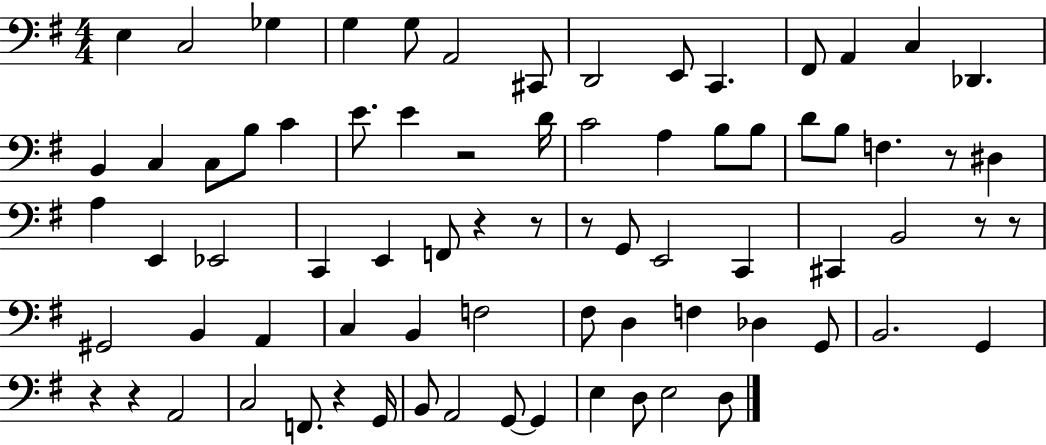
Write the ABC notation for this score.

X:1
T:
M:4/4
L:1/8
K:G clef=bass
E,2 C,4 _G,2 | G,2 G, A,,4 ^C,, | D,,4 E,, C,,3 | F,, A,,2 C,2 _D,,3 |
B,,2 C,2 C, B, C2 | E3/2 E2 z4 D/2 | C4 A,2 B, B, | D B, =F,3 z ^D,2 |
A,2 E,,2 _E,,4 | C,,2 E,,2 =F,, z2 z | z G,, E,,4 C,,2 | ^C,,2 B,,4 z z |
^G,,4 B,,2 A,,2 | C,2 B,,2 =F,4 | F, D,2 =F,2 _D,2 G,, | B,,6 G,,2 |
z2 z2 A,,4 | C,4 =F,,3/2 z2 G,,/2 | B,, A,,4 G,,- G,,2 | E,2 D, E,4 D, |]